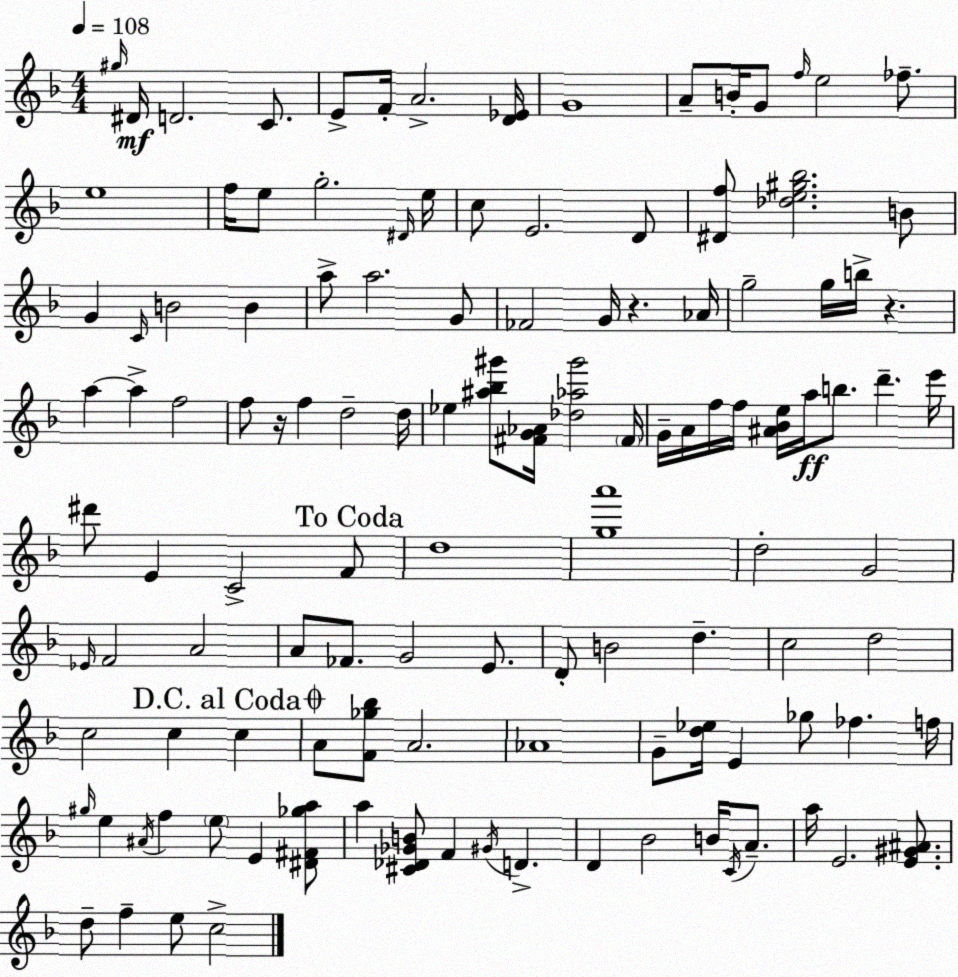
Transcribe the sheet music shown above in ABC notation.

X:1
T:
M:4/4
L:1/8
Q:1/4=108
K:F
{^g/2} !mf!^D/2 =D6 C3/2 | !accent!E .F/2 !accent!A6 [D_E]/2 | G8 | !tenuto!A .=B/2 G {f/2} e4 !tenuto!_f3/2 |
e8 | f/2 e .g6 {^D/2} e/2 | c E6 D | [^Df] [_de^gb]6 =B |
G2 {C/2} =B4 =B2 | !accent!a a6 G | _F4 G/2 z3 _A/2 | !tenuto!g4 g/2 !accent!=b/2 z3 |
a2- !accent!a2 f4 | f z/2 f2 !tenuto!d4 d/2 | _e2 [^ab^g'] [^F=G_A]/2 [_d_a^g']4 ^F/2 | !tenuto!G/2 A/2 f/2 f/2 [^ABe]/2 !ff!=a/2 =b3/2 !tenuto!d'3 e'/2 |
^d' E2 !accent!C4 F "^To Coda"| d8 | [ga']8 | .d4 G4 |
{_E/2} F4 A4 | A _F3/2 G4 E3/2 | .D =B4 !tenuto!d3 | c4 d4 |
c4 c2 c2 "^D.C. al Coda"| !coda!A [F_gb] A6 | _A8 | !tenuto!G [d_e]/2 =E2 _g _f3 =f/2 |
{^g/2} e2 {/^A/2} f2 e E2 [^D^F_g=a] | a2 [^C_D_G=B] F2 {/^G/2} !accent!=D3 | D2 B4 =B/2 {/C/2} !tenuto!A3/2 | a/2 E6 [E^G^A]3/2 |
!tenuto!d !tenuto!f2 e !accent!c4 |]